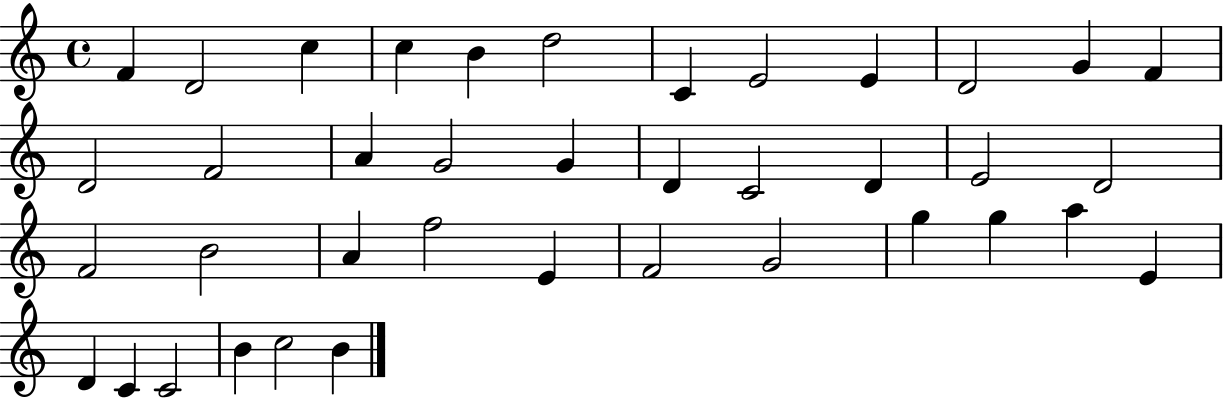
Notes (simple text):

F4/q D4/h C5/q C5/q B4/q D5/h C4/q E4/h E4/q D4/h G4/q F4/q D4/h F4/h A4/q G4/h G4/q D4/q C4/h D4/q E4/h D4/h F4/h B4/h A4/q F5/h E4/q F4/h G4/h G5/q G5/q A5/q E4/q D4/q C4/q C4/h B4/q C5/h B4/q